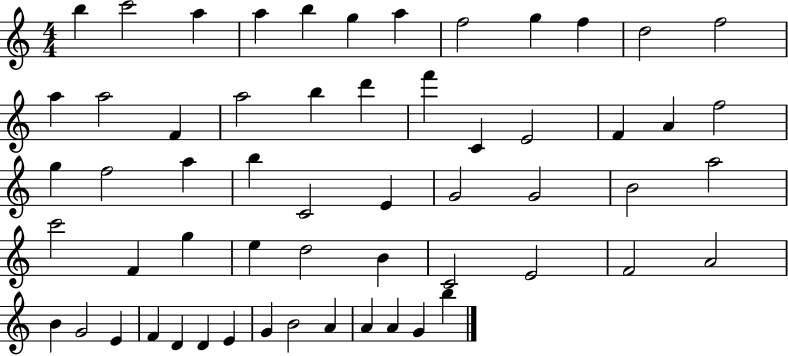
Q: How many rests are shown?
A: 0